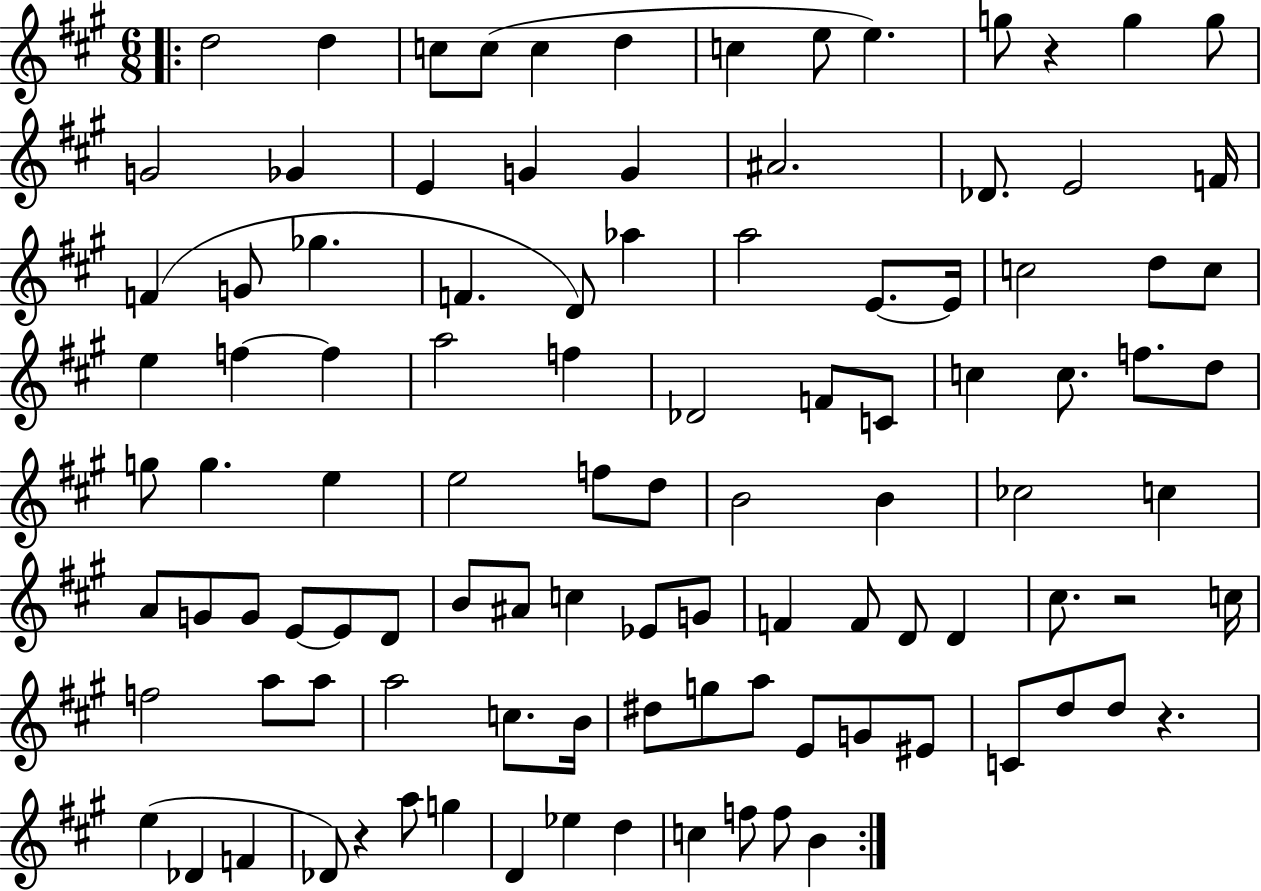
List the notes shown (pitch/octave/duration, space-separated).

D5/h D5/q C5/e C5/e C5/q D5/q C5/q E5/e E5/q. G5/e R/q G5/q G5/e G4/h Gb4/q E4/q G4/q G4/q A#4/h. Db4/e. E4/h F4/s F4/q G4/e Gb5/q. F4/q. D4/e Ab5/q A5/h E4/e. E4/s C5/h D5/e C5/e E5/q F5/q F5/q A5/h F5/q Db4/h F4/e C4/e C5/q C5/e. F5/e. D5/e G5/e G5/q. E5/q E5/h F5/e D5/e B4/h B4/q Cb5/h C5/q A4/e G4/e G4/e E4/e E4/e D4/e B4/e A#4/e C5/q Eb4/e G4/e F4/q F4/e D4/e D4/q C#5/e. R/h C5/s F5/h A5/e A5/e A5/h C5/e. B4/s D#5/e G5/e A5/e E4/e G4/e E#4/e C4/e D5/e D5/e R/q. E5/q Db4/q F4/q Db4/e R/q A5/e G5/q D4/q Eb5/q D5/q C5/q F5/e F5/e B4/q